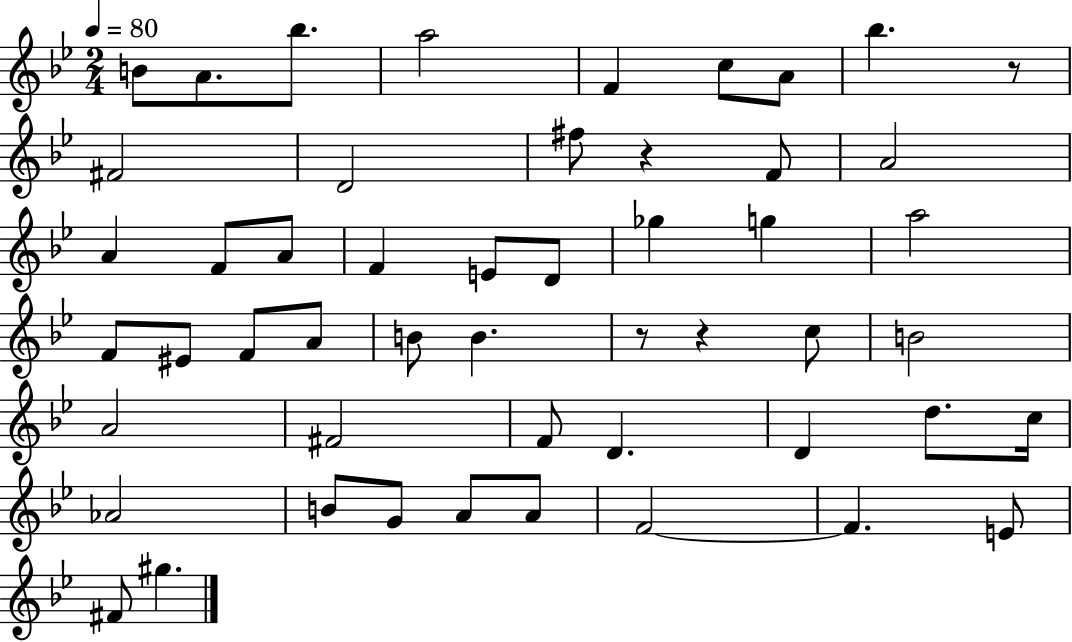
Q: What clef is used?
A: treble